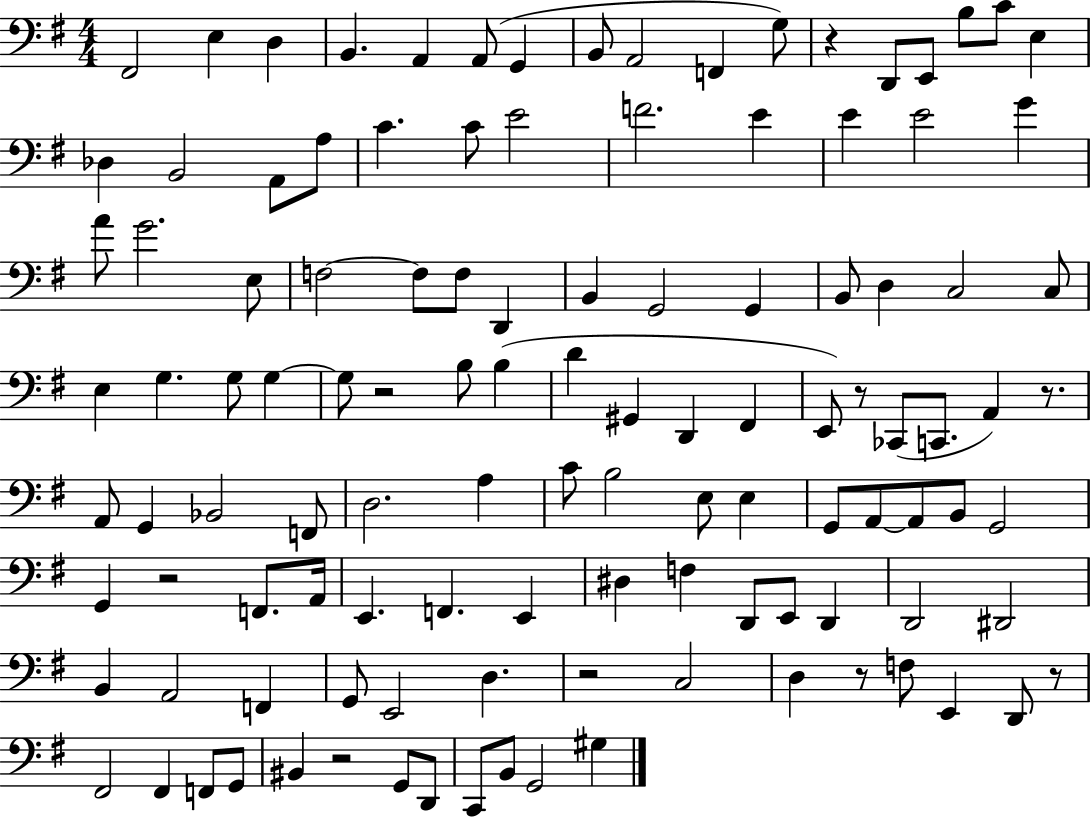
F#2/h E3/q D3/q B2/q. A2/q A2/e G2/q B2/e A2/h F2/q G3/e R/q D2/e E2/e B3/e C4/e E3/q Db3/q B2/h A2/e A3/e C4/q. C4/e E4/h F4/h. E4/q E4/q E4/h G4/q A4/e G4/h. E3/e F3/h F3/e F3/e D2/q B2/q G2/h G2/q B2/e D3/q C3/h C3/e E3/q G3/q. G3/e G3/q G3/e R/h B3/e B3/q D4/q G#2/q D2/q F#2/q E2/e R/e Cb2/e C2/e. A2/q R/e. A2/e G2/q Bb2/h F2/e D3/h. A3/q C4/e B3/h E3/e E3/q G2/e A2/e A2/e B2/e G2/h G2/q R/h F2/e. A2/s E2/q. F2/q. E2/q D#3/q F3/q D2/e E2/e D2/q D2/h D#2/h B2/q A2/h F2/q G2/e E2/h D3/q. R/h C3/h D3/q R/e F3/e E2/q D2/e R/e F#2/h F#2/q F2/e G2/e B#2/q R/h G2/e D2/e C2/e B2/e G2/h G#3/q